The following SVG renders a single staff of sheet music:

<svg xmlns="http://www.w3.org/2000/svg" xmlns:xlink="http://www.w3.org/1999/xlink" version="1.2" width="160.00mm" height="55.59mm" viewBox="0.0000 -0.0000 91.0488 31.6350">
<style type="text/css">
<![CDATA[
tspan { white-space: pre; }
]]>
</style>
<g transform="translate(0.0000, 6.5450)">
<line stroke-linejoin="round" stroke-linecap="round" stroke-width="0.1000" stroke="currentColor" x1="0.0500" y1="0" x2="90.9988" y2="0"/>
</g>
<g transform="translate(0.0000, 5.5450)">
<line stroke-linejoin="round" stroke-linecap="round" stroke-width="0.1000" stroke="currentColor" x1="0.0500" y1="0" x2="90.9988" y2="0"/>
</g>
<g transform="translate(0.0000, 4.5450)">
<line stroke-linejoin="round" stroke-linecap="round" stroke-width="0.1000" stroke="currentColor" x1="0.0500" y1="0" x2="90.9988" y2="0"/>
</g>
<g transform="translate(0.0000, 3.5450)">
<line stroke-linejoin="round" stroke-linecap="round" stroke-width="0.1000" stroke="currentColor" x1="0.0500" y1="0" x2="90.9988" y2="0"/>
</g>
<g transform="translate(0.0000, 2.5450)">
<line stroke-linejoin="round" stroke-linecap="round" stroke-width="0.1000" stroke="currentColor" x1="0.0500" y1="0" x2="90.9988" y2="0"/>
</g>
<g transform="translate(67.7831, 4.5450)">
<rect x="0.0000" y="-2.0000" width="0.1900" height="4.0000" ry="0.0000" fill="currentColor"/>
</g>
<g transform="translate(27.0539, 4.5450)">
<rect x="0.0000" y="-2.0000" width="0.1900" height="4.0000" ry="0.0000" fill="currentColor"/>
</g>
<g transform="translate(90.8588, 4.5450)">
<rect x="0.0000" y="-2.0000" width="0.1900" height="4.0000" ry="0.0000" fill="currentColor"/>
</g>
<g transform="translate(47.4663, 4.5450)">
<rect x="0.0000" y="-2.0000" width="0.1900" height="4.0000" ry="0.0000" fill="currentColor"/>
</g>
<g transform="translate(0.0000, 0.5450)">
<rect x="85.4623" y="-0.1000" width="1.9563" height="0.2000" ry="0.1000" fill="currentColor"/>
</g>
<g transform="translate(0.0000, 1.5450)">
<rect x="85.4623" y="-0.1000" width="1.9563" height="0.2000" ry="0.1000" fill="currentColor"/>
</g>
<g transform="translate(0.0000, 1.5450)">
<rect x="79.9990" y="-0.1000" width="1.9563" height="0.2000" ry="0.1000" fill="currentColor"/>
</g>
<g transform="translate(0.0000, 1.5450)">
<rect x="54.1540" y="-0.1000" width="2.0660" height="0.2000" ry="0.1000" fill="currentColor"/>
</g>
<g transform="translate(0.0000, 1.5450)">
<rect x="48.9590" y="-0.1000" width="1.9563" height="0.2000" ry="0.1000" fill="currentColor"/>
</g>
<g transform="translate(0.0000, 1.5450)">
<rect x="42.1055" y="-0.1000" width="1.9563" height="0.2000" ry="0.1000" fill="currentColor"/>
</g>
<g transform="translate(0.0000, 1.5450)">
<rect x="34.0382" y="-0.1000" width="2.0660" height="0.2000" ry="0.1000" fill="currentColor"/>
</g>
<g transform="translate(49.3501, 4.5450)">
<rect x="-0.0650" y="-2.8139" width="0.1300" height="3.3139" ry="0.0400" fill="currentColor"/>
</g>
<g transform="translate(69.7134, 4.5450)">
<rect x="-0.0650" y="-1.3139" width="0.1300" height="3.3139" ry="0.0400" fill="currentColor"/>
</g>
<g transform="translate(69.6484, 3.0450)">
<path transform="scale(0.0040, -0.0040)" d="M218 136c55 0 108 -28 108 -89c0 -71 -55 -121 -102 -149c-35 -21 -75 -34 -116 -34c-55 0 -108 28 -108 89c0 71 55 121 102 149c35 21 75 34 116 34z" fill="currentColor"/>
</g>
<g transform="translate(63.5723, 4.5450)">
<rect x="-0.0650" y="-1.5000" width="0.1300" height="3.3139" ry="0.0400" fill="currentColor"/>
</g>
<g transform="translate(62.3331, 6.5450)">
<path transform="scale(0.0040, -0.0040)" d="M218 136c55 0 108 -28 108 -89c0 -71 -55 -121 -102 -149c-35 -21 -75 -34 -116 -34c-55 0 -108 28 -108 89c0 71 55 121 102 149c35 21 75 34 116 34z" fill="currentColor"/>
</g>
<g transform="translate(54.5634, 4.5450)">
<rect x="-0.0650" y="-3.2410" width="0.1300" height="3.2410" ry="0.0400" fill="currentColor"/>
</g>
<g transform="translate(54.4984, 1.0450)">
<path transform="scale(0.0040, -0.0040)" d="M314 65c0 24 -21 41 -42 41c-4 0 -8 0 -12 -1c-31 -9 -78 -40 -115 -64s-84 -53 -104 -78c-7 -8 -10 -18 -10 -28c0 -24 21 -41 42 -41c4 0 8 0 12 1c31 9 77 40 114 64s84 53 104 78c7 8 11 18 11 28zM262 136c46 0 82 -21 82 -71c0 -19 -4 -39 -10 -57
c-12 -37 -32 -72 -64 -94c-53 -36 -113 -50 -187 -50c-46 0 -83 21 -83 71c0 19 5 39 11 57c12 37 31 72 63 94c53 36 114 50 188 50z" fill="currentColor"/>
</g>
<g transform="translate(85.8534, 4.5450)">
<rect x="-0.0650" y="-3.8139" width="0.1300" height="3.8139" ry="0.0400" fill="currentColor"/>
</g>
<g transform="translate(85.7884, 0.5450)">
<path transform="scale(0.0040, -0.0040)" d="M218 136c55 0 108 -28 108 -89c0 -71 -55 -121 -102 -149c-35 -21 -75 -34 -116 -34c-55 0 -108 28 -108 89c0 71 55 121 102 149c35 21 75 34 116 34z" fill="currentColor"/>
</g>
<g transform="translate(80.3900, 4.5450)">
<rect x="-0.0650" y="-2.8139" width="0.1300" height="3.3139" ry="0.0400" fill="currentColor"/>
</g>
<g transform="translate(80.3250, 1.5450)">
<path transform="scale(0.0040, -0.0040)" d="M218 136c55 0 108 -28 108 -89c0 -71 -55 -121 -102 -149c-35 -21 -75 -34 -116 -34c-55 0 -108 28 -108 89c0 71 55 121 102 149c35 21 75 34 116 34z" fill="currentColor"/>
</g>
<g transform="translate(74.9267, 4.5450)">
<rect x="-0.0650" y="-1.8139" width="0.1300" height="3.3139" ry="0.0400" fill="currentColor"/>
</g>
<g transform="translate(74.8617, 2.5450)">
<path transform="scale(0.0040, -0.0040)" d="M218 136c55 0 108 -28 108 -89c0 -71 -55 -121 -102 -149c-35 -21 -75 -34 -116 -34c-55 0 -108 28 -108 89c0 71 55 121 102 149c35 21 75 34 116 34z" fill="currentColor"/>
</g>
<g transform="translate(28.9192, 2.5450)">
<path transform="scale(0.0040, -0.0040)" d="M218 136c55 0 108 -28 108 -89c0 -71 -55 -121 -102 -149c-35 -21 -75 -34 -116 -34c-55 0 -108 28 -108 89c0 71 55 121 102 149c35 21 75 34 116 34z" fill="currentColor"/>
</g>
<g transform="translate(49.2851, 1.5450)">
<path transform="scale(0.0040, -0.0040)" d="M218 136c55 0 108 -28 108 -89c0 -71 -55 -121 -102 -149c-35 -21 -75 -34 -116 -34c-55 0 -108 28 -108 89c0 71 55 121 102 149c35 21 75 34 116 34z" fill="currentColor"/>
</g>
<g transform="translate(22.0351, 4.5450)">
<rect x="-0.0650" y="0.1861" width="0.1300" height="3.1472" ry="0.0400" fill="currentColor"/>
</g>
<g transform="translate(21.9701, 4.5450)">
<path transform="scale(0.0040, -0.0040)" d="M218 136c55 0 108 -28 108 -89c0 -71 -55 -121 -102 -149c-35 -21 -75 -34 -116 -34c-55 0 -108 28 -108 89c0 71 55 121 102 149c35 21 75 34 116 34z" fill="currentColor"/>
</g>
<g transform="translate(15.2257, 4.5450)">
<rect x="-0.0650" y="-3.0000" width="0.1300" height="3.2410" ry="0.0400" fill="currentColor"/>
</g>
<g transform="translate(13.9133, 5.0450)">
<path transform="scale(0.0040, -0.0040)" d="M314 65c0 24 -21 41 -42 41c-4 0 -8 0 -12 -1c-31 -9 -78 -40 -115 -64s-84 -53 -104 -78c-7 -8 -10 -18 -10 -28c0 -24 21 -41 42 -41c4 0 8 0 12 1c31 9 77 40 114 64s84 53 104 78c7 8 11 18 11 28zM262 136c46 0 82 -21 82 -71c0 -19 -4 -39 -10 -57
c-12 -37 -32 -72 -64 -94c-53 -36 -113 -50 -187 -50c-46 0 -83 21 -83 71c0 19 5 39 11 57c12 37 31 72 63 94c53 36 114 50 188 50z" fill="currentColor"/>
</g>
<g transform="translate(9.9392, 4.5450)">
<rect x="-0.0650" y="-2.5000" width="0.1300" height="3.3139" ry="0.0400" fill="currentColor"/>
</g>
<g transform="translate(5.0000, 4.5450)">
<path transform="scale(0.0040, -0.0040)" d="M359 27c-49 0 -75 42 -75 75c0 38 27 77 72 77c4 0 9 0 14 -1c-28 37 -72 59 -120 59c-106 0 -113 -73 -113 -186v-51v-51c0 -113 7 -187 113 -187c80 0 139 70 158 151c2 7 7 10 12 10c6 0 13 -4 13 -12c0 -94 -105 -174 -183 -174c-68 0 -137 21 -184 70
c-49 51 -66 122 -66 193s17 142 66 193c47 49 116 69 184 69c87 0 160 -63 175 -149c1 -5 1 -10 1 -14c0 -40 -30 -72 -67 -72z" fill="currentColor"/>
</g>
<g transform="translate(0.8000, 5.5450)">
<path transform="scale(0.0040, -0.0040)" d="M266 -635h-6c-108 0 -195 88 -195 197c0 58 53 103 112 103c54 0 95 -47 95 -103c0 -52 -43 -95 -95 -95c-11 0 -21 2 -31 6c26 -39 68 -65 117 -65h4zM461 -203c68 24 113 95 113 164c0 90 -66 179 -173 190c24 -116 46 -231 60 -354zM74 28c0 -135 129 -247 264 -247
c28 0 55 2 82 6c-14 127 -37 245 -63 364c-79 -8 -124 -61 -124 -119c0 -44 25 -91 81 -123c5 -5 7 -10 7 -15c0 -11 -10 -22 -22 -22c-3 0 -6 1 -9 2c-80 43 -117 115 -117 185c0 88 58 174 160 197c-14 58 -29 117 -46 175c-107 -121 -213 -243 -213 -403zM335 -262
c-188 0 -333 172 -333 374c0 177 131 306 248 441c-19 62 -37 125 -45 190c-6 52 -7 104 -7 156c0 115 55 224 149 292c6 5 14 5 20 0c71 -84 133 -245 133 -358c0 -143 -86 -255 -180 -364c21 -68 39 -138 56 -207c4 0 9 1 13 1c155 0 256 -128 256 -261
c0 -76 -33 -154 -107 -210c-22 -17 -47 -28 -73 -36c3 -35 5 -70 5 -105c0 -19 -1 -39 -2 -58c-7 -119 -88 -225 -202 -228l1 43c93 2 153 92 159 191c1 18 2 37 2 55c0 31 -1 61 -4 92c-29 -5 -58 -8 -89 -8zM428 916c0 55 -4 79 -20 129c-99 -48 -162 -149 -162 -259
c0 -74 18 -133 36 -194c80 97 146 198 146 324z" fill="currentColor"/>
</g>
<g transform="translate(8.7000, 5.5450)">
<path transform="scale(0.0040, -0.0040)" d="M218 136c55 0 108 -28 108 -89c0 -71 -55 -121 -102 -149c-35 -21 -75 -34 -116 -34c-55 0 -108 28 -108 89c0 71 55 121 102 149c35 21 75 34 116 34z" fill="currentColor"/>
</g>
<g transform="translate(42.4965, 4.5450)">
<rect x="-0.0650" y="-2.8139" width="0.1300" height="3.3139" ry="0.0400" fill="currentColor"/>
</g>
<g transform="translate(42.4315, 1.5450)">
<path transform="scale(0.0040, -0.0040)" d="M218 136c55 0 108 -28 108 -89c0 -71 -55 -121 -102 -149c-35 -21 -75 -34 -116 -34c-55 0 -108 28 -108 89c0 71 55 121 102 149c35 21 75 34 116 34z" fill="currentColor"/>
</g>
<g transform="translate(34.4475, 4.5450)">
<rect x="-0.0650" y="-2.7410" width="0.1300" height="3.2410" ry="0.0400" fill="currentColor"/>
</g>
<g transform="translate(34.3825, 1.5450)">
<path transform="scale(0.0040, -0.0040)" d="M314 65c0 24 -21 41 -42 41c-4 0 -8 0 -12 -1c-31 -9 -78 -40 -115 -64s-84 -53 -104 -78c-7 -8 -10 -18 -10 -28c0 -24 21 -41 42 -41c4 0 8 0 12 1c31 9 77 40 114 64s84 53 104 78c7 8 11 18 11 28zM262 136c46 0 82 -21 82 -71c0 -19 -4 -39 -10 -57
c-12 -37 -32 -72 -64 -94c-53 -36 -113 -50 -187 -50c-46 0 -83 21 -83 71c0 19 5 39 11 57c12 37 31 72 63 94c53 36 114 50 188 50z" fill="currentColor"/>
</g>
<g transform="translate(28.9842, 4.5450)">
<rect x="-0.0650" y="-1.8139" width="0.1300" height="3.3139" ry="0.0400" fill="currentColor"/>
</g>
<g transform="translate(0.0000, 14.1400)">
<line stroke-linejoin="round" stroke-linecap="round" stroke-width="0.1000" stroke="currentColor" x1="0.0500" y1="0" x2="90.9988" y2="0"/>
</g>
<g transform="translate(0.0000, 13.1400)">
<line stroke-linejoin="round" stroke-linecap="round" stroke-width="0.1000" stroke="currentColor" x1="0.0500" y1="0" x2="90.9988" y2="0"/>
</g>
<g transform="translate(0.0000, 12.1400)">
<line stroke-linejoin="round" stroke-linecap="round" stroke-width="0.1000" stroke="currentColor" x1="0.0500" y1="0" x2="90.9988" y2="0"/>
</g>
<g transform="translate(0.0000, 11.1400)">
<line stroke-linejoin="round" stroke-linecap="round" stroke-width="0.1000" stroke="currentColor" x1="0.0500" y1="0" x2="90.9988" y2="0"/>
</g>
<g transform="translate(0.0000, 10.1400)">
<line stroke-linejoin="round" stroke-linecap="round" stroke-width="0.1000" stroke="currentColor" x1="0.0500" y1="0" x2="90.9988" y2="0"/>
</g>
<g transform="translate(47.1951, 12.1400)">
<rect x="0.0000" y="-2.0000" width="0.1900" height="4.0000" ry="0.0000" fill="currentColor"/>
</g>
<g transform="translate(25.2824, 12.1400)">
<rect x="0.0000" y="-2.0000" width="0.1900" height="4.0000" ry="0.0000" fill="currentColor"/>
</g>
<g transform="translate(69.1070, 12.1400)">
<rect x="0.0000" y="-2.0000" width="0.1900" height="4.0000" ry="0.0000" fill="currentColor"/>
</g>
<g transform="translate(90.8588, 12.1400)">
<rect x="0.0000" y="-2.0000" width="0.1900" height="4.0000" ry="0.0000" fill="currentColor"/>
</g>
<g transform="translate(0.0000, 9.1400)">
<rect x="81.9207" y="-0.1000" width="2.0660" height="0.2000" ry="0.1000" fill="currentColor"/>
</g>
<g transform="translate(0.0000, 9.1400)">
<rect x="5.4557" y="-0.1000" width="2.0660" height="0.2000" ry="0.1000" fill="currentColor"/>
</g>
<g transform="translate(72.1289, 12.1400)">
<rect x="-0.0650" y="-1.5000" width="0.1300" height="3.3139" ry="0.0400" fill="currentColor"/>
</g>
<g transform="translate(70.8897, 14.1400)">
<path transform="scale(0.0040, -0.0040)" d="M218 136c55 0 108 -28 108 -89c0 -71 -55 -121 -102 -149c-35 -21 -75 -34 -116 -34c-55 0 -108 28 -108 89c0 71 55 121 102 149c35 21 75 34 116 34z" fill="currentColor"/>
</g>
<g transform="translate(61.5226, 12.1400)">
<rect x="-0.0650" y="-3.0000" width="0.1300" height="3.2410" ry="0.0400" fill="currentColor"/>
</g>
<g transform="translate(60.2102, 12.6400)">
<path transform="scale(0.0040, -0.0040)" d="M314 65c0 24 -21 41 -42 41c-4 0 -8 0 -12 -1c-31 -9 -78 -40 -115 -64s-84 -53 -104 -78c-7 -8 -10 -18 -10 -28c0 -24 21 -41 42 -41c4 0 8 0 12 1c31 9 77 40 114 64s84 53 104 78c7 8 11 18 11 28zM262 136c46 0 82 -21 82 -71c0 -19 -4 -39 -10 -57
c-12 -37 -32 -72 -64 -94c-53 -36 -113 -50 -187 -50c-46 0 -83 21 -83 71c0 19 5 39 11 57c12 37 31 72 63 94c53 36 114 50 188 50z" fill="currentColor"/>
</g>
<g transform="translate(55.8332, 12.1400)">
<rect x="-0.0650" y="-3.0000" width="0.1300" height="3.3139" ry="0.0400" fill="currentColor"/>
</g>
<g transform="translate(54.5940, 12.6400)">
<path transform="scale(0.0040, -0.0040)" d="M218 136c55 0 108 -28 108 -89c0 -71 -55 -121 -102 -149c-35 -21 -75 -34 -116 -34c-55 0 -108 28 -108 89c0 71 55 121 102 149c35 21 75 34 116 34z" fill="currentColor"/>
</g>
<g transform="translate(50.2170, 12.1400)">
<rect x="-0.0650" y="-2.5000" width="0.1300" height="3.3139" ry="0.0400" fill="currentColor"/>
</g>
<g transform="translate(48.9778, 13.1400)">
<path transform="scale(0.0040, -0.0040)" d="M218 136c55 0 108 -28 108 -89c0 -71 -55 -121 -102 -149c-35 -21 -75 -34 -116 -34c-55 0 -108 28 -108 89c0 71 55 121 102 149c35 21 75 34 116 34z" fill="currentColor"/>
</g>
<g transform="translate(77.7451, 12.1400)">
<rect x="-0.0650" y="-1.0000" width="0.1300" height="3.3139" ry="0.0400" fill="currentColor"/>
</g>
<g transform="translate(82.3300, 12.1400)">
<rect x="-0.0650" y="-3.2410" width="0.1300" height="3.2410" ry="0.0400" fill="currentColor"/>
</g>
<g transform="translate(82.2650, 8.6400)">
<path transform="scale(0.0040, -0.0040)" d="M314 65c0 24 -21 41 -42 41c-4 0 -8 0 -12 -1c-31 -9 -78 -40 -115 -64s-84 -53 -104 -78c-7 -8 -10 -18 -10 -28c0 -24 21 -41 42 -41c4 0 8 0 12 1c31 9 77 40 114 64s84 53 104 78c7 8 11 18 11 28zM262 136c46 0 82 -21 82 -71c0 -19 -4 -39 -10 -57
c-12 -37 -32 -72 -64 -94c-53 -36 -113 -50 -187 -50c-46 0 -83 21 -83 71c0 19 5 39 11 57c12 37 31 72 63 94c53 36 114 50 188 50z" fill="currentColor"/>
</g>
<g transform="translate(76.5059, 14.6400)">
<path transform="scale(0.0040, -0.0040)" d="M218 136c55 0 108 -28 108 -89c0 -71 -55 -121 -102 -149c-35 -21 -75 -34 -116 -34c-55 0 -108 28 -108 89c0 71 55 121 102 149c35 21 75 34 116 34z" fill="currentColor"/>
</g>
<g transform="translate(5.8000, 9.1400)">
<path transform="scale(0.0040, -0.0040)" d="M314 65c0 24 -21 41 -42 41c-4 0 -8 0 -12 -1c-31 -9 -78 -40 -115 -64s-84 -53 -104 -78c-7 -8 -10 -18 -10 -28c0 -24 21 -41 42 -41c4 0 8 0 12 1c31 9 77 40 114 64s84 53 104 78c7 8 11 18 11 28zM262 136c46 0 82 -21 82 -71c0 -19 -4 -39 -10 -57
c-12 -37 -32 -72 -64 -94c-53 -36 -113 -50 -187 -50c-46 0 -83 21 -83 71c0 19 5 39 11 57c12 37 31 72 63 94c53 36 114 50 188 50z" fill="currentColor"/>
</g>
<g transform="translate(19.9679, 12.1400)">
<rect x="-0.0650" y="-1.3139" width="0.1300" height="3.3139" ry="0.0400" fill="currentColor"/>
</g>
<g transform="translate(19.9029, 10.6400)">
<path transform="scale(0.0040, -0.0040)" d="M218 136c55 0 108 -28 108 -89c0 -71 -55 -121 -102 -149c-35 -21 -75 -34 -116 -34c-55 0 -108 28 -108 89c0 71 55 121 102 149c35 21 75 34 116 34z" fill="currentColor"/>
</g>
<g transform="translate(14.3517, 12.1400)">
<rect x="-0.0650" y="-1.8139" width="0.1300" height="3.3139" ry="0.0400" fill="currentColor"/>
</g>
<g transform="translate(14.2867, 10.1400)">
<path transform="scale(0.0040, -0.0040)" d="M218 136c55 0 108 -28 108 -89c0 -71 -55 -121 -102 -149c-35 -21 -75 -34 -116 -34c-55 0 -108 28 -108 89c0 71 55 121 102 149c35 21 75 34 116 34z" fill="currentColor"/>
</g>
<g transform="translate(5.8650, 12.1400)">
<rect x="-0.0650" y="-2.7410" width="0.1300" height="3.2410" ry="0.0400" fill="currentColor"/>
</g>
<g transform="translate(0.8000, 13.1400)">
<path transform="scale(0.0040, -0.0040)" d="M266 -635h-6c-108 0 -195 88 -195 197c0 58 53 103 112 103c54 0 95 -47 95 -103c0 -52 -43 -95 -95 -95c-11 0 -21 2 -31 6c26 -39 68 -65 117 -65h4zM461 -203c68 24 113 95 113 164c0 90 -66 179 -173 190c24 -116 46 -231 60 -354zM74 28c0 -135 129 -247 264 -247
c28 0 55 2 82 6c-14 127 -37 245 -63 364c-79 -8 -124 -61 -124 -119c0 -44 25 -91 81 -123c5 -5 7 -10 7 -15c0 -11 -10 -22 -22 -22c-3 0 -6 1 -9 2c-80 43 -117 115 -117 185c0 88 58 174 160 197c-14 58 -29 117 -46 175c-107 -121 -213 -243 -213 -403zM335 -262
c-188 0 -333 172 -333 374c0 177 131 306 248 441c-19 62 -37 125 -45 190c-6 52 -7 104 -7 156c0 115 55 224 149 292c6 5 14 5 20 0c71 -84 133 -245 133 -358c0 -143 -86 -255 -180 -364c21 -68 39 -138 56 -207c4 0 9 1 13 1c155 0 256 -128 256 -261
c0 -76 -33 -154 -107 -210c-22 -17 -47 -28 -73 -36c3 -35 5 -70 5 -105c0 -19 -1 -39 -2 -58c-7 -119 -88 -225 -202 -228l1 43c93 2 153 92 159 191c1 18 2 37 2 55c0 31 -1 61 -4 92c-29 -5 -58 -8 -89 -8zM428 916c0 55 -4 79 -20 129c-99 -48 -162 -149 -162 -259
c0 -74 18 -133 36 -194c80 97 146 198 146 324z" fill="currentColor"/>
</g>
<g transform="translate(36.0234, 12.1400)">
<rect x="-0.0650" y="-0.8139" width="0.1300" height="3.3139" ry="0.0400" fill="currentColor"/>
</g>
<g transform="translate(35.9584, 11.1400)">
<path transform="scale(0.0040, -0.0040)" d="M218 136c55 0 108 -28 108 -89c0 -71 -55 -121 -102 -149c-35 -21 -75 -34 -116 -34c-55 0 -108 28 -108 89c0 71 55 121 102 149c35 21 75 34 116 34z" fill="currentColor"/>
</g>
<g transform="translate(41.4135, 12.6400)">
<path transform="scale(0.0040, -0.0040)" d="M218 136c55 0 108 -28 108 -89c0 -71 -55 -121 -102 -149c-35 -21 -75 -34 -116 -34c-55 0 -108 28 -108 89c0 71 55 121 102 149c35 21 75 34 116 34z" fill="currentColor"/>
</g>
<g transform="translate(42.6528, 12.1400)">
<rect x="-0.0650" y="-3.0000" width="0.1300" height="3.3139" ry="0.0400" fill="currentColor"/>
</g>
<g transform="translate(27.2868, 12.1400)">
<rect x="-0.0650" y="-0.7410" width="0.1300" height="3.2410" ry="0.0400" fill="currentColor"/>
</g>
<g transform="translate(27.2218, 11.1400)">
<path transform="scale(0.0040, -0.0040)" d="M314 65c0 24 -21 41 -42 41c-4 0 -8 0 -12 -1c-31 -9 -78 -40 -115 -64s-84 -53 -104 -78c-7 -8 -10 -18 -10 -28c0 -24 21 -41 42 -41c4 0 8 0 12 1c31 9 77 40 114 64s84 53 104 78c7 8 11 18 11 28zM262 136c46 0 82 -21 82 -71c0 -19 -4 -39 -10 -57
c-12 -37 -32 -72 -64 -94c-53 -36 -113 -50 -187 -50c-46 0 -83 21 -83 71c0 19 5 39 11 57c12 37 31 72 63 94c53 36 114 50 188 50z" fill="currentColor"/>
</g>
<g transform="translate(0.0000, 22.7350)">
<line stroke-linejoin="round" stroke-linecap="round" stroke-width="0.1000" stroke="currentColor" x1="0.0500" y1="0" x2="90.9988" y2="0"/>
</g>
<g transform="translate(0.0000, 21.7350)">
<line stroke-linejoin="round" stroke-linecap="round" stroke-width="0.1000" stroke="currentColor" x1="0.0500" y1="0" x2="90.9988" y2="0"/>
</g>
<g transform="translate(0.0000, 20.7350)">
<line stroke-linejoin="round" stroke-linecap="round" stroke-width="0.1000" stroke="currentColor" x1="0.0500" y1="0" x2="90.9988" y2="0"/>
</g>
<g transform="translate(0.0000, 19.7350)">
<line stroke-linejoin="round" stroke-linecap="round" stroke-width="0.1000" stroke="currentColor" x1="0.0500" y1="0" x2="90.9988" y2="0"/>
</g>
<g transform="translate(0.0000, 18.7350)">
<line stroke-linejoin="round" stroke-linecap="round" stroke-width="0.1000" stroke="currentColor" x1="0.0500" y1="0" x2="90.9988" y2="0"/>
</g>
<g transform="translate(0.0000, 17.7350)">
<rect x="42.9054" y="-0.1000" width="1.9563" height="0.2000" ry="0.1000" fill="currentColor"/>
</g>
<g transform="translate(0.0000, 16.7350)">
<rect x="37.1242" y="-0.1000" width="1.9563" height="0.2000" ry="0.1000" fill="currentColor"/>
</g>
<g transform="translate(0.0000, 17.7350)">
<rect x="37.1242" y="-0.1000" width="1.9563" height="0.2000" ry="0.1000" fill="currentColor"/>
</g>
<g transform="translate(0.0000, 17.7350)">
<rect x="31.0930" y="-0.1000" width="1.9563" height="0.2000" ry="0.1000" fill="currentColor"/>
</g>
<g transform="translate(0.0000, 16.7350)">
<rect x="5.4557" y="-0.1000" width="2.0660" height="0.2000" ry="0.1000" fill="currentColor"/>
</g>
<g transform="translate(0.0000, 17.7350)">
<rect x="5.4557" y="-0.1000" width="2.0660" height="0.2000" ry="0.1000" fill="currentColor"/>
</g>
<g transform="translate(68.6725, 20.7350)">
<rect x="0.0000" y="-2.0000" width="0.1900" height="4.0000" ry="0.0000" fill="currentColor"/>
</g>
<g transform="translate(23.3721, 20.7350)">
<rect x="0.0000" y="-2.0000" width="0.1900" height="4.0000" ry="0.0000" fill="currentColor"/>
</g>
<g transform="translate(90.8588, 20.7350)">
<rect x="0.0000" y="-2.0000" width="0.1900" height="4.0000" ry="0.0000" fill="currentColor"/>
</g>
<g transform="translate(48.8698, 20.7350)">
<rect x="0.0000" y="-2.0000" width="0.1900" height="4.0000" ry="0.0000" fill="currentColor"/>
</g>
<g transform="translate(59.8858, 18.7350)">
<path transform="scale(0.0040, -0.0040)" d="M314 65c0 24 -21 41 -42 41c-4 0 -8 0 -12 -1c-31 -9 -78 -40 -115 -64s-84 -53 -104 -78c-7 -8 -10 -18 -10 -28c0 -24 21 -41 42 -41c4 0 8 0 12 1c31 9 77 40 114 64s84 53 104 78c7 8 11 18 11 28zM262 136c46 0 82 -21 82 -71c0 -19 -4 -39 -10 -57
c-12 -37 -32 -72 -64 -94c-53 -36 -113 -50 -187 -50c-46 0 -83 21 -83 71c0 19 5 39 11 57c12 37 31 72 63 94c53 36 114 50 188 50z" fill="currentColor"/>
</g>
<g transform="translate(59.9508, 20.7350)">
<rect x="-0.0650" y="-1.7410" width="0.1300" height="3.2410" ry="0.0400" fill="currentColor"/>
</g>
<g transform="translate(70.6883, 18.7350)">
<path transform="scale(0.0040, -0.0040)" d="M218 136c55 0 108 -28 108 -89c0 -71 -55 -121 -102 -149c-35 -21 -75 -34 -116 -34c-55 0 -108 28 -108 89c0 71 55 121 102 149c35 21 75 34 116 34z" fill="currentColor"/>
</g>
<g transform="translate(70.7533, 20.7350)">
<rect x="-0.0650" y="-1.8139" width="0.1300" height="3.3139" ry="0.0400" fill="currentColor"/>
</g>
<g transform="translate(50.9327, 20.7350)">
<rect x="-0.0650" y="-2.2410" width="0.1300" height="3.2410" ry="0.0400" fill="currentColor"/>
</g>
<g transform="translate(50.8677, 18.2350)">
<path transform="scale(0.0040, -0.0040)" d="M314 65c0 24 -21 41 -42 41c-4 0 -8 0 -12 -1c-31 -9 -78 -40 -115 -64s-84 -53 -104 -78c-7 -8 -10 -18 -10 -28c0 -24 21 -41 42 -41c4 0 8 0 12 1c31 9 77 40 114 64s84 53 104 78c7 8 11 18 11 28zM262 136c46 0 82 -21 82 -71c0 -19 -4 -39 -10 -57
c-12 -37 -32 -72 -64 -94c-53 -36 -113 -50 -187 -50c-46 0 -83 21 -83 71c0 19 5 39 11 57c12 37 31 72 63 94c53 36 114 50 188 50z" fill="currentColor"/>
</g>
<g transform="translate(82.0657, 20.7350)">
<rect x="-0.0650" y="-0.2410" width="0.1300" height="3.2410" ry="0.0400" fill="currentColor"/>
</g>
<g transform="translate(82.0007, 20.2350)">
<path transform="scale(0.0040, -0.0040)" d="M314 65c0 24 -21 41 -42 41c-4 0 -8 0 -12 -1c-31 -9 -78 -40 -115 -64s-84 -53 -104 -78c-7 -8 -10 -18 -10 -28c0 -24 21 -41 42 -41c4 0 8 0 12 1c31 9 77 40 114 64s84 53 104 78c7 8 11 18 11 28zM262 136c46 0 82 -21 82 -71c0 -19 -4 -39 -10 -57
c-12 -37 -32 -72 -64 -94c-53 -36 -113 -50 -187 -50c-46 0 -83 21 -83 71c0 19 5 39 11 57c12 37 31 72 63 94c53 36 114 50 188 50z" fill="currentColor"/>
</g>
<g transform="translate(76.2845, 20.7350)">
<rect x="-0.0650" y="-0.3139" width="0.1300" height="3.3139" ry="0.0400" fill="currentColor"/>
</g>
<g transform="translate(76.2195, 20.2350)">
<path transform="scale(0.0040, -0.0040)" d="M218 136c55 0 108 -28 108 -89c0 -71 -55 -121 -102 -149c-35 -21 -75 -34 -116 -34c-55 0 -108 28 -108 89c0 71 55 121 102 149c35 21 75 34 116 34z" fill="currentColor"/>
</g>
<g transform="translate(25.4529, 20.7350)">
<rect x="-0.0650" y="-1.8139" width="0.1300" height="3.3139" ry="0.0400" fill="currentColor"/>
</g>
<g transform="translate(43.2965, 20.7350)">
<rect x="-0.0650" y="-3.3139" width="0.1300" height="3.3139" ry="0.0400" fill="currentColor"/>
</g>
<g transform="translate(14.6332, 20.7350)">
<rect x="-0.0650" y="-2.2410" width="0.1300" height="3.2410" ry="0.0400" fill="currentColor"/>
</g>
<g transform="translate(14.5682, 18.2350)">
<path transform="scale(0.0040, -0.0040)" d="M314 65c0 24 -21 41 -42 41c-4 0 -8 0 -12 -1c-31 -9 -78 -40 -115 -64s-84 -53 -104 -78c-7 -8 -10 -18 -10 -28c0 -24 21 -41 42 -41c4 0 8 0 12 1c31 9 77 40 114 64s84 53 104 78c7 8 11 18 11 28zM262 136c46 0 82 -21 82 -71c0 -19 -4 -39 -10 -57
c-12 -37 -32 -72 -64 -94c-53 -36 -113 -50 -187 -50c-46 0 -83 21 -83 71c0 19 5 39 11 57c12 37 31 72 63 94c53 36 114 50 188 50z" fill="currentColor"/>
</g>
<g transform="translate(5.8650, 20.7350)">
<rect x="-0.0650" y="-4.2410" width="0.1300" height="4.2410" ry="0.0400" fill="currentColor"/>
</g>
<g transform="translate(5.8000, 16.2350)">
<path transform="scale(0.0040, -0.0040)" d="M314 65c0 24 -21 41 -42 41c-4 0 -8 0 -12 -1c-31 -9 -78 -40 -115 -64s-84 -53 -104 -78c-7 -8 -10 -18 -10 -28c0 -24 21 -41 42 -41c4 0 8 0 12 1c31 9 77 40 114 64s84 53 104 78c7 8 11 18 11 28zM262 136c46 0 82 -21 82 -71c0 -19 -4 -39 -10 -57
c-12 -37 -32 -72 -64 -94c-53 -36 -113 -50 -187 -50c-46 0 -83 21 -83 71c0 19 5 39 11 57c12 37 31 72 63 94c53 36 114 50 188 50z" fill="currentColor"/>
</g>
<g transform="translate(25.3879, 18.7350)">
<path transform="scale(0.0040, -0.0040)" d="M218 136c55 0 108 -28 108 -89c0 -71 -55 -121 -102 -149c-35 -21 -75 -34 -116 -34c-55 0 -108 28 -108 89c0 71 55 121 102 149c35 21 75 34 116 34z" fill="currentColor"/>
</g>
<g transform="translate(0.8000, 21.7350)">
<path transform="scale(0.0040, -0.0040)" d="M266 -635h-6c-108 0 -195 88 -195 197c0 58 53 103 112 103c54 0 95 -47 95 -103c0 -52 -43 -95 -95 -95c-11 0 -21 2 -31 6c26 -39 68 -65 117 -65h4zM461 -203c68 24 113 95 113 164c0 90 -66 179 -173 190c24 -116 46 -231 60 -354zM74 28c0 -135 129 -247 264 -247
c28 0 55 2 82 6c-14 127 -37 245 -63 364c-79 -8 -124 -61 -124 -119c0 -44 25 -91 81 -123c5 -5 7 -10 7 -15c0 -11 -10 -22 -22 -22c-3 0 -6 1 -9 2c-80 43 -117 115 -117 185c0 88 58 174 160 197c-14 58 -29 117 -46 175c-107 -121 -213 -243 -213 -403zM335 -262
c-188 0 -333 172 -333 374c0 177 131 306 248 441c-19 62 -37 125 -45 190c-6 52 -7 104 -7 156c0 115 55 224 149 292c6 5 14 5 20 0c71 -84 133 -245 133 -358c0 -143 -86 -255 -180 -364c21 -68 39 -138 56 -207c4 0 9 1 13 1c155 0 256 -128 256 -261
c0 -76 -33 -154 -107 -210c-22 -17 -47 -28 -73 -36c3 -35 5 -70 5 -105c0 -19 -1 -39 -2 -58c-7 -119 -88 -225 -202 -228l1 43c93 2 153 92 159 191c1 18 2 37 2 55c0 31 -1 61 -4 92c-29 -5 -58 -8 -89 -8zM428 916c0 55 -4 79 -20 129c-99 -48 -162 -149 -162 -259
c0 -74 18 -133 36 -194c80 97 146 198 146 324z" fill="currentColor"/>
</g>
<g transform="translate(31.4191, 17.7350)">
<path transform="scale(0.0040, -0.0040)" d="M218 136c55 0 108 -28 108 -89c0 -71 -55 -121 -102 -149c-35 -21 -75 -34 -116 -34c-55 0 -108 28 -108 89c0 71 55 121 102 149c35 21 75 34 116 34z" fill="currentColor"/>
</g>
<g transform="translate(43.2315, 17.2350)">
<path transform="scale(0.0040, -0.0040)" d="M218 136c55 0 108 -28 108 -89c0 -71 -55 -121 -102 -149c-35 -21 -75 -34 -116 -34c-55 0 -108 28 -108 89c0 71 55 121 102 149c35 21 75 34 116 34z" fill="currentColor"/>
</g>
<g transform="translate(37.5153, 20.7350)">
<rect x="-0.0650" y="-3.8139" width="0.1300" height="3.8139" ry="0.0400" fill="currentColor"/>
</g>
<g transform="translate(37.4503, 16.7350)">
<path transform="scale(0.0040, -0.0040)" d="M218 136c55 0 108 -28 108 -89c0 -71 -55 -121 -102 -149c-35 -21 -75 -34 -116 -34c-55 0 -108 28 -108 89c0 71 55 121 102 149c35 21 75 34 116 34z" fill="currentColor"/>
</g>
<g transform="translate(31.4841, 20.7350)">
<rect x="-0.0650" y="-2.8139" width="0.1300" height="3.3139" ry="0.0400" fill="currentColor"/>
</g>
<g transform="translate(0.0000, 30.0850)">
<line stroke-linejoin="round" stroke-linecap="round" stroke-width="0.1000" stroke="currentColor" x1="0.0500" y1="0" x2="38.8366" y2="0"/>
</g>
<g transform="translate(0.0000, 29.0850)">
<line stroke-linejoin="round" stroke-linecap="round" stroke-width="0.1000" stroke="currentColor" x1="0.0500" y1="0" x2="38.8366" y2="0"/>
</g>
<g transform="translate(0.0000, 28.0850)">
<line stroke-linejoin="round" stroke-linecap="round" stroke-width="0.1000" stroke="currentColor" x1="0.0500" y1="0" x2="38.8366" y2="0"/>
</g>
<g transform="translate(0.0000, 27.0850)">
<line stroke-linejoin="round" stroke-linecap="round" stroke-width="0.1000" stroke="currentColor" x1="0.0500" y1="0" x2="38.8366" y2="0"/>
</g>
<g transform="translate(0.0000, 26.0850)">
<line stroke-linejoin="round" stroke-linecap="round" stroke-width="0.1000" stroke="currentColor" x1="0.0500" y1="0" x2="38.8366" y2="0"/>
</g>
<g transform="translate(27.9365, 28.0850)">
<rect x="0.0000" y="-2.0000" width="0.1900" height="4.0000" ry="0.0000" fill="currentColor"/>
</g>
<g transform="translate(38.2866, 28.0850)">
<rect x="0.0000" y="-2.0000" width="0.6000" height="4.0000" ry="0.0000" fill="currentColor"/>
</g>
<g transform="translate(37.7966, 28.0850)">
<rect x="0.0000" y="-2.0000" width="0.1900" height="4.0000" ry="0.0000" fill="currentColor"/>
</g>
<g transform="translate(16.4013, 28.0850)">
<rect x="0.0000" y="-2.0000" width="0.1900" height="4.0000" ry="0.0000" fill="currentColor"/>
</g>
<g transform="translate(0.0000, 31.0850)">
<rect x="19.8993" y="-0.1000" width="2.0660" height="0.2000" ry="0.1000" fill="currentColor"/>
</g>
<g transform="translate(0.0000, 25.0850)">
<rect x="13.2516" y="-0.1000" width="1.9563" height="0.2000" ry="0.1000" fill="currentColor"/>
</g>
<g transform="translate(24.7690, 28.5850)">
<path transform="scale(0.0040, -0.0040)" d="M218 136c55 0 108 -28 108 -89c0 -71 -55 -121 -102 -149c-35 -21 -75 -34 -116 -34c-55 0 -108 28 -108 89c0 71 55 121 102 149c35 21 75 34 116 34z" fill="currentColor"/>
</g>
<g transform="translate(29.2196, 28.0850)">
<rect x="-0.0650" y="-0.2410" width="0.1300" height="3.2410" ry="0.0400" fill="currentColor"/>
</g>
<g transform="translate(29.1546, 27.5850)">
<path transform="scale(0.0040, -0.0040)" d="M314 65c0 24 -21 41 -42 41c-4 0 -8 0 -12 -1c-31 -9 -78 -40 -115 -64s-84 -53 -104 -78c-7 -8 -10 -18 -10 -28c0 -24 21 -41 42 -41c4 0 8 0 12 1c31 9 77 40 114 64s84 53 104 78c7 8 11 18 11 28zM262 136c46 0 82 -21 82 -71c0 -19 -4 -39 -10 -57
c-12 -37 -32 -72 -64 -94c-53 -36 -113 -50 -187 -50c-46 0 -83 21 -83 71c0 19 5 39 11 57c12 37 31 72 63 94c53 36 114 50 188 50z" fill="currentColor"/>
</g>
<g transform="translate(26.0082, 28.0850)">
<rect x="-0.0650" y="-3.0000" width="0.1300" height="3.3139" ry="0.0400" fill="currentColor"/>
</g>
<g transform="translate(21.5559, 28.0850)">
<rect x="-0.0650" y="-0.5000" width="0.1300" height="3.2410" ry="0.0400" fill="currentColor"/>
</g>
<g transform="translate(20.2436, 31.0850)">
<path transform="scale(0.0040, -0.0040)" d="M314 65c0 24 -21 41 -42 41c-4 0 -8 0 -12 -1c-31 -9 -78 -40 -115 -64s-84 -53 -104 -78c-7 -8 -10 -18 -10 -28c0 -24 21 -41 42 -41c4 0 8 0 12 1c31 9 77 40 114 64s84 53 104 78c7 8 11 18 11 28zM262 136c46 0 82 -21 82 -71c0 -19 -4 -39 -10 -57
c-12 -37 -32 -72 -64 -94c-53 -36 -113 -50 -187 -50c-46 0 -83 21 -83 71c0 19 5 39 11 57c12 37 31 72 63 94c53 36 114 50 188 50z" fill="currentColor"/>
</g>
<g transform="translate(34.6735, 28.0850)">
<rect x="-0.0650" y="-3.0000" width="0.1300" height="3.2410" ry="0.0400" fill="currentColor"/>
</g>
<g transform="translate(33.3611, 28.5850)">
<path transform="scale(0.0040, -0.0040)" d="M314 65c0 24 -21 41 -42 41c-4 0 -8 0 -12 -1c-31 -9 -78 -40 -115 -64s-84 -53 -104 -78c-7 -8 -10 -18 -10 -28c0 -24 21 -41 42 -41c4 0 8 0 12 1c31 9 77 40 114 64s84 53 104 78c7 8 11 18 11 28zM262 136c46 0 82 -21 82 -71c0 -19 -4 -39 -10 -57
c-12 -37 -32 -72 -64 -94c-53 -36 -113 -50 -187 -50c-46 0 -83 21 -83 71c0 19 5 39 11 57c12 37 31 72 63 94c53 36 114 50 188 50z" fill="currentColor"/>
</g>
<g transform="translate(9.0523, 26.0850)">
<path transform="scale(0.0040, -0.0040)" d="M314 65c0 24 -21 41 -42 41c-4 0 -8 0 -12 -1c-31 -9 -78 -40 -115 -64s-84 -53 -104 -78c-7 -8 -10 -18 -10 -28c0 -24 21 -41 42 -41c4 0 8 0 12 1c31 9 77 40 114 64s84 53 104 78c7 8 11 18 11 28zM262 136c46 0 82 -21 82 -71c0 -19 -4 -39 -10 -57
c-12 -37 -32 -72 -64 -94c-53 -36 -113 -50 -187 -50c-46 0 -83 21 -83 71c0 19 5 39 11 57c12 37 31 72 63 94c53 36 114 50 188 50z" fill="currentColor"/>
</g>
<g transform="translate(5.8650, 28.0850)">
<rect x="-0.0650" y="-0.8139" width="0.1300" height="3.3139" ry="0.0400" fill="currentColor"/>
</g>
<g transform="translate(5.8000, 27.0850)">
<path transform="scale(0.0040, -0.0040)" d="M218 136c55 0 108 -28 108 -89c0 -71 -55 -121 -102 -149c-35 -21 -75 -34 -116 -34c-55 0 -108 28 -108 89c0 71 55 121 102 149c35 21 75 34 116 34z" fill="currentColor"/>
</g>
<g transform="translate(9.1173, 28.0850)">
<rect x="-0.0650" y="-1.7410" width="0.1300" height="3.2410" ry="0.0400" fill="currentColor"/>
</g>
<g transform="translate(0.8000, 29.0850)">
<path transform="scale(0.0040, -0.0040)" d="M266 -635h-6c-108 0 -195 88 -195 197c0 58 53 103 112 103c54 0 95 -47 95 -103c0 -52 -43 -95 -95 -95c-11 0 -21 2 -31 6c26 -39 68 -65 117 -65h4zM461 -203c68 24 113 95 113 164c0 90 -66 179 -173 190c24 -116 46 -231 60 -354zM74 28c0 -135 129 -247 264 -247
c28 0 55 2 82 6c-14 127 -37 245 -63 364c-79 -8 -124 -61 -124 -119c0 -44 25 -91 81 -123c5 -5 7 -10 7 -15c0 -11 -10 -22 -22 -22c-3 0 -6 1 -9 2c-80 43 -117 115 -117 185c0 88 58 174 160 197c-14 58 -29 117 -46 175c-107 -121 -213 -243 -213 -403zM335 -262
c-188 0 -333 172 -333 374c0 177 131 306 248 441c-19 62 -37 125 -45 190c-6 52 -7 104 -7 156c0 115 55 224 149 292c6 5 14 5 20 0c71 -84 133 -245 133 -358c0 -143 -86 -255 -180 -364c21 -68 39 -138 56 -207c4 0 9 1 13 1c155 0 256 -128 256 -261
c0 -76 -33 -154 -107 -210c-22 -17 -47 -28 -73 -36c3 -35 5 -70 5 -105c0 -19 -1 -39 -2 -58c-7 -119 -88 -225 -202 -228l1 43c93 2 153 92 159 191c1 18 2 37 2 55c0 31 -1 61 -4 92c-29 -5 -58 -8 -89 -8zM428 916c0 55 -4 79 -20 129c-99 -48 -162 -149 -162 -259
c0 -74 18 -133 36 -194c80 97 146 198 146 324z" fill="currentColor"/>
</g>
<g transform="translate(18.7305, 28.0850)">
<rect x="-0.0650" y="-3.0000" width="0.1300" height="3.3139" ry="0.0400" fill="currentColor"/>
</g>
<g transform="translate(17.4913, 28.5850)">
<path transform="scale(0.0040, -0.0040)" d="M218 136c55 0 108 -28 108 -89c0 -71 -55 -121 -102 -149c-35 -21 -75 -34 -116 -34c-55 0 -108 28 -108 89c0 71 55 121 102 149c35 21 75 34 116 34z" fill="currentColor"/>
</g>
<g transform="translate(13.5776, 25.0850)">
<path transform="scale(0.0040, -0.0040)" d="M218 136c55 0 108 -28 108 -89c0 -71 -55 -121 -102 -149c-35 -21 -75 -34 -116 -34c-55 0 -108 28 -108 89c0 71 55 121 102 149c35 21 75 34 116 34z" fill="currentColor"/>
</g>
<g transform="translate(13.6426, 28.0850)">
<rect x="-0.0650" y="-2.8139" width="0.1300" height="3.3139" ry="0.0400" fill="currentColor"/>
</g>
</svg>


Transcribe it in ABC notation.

X:1
T:
M:C
L:1/8
K:C
G2 A4 B2 | f2 a4 a2 | a2 b4 E2 | e2 f2 a2 c'2 |
a4 f2 e2 | d4 d2 A2 | G2 A2 A4 | E2 D2 b4 |
d'4 g4 | f2 a2 c'2 b2 | g4 f4 | f2 c2 c4 |
d2 f4 a2 | A2 C4 A2 | c4 A4 |]